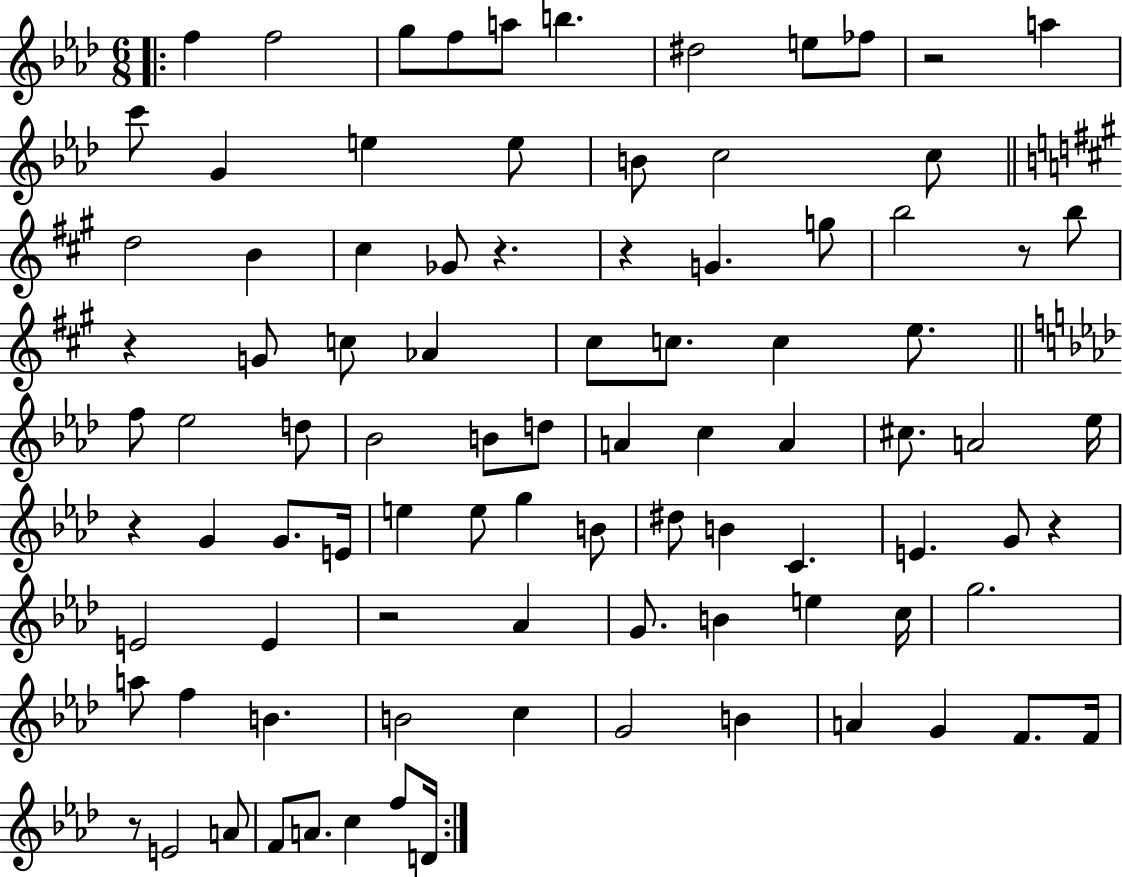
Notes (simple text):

F5/q F5/h G5/e F5/e A5/e B5/q. D#5/h E5/e Fb5/e R/h A5/q C6/e G4/q E5/q E5/e B4/e C5/h C5/e D5/h B4/q C#5/q Gb4/e R/q. R/q G4/q. G5/e B5/h R/e B5/e R/q G4/e C5/e Ab4/q C#5/e C5/e. C5/q E5/e. F5/e Eb5/h D5/e Bb4/h B4/e D5/e A4/q C5/q A4/q C#5/e. A4/h Eb5/s R/q G4/q G4/e. E4/s E5/q E5/e G5/q B4/e D#5/e B4/q C4/q. E4/q. G4/e R/q E4/h E4/q R/h Ab4/q G4/e. B4/q E5/q C5/s G5/h. A5/e F5/q B4/q. B4/h C5/q G4/h B4/q A4/q G4/q F4/e. F4/s R/e E4/h A4/e F4/e A4/e. C5/q F5/e D4/s